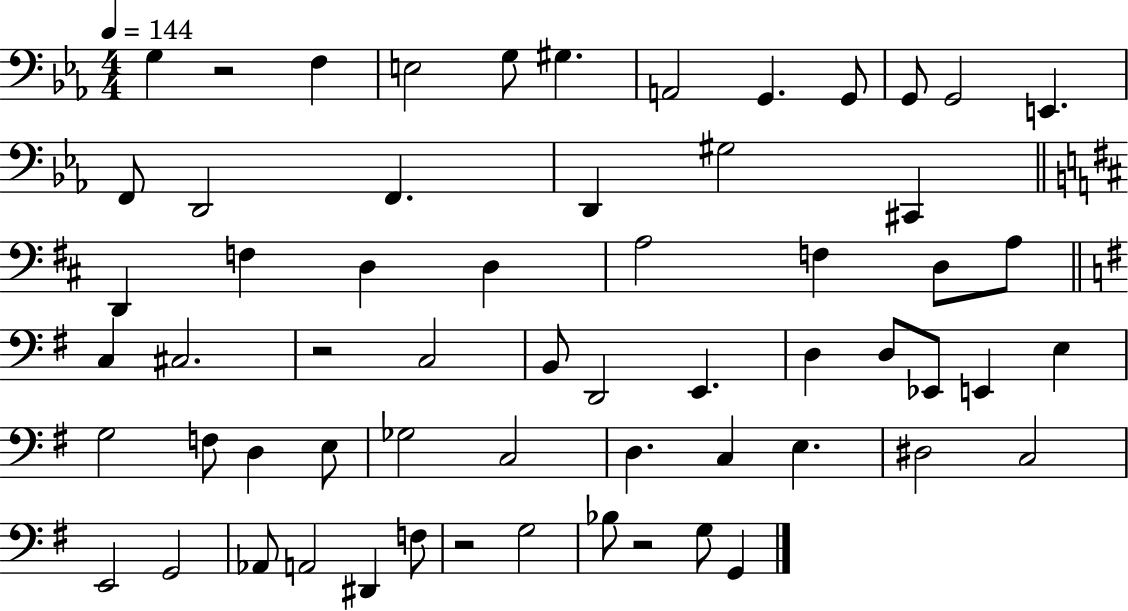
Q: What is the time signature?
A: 4/4